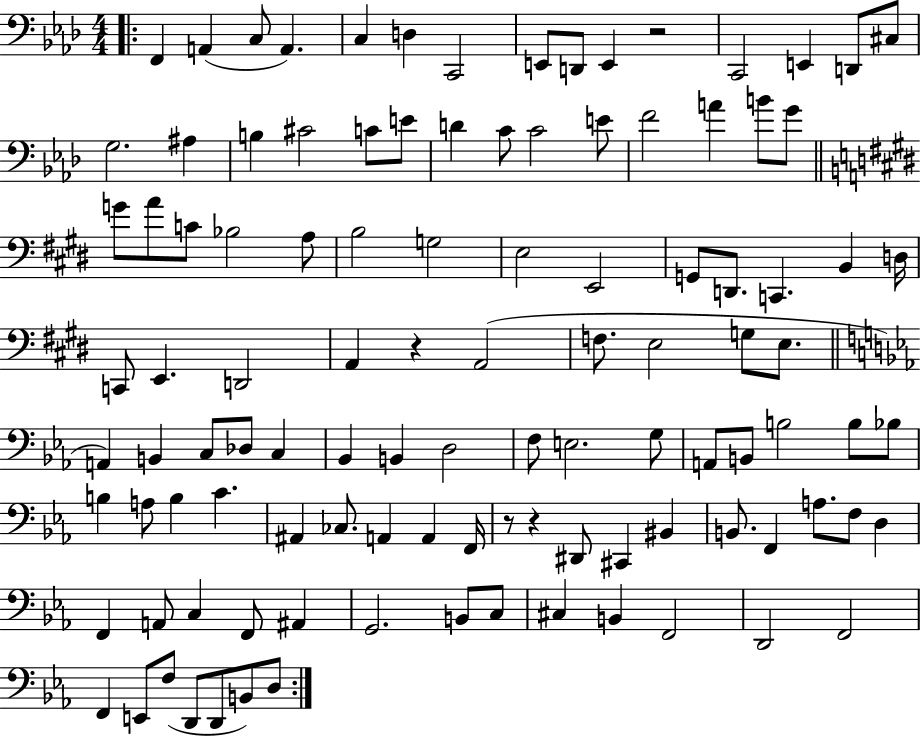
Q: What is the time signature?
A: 4/4